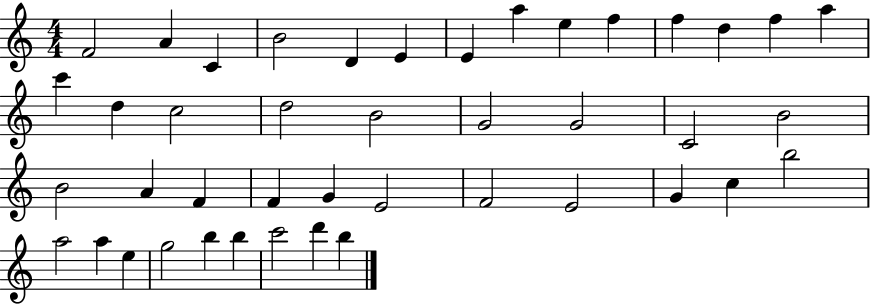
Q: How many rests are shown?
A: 0